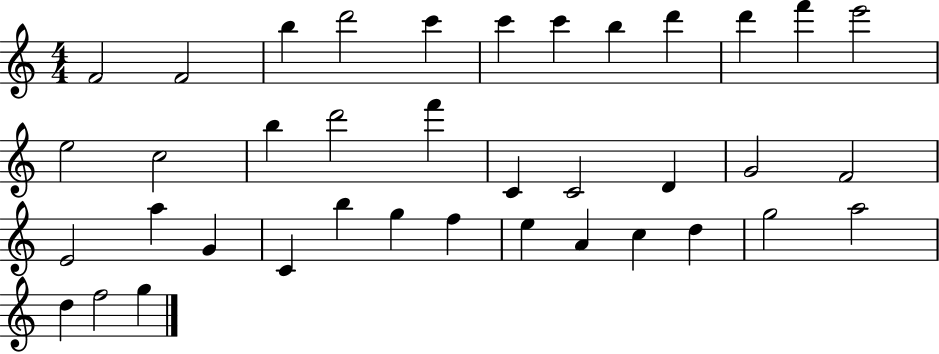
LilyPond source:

{
  \clef treble
  \numericTimeSignature
  \time 4/4
  \key c \major
  f'2 f'2 | b''4 d'''2 c'''4 | c'''4 c'''4 b''4 d'''4 | d'''4 f'''4 e'''2 | \break e''2 c''2 | b''4 d'''2 f'''4 | c'4 c'2 d'4 | g'2 f'2 | \break e'2 a''4 g'4 | c'4 b''4 g''4 f''4 | e''4 a'4 c''4 d''4 | g''2 a''2 | \break d''4 f''2 g''4 | \bar "|."
}